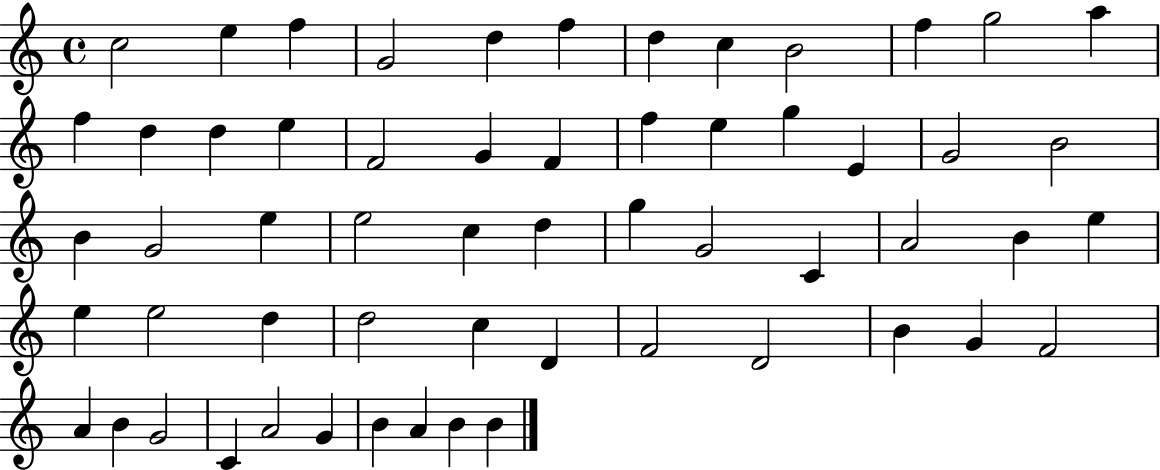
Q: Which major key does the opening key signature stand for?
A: C major